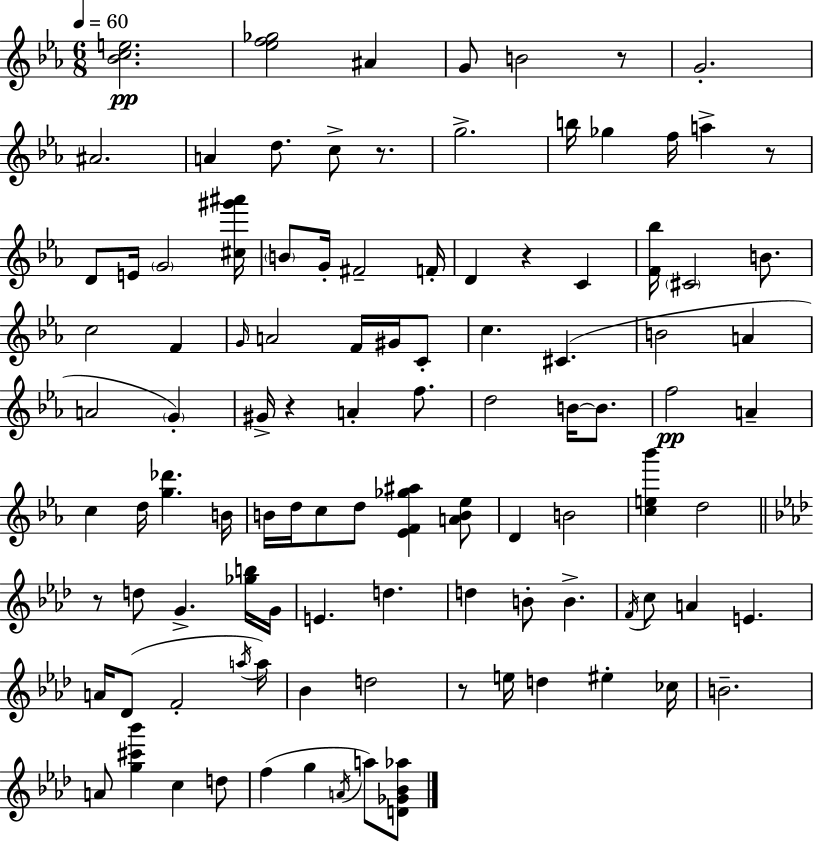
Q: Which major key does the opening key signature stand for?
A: Eb major